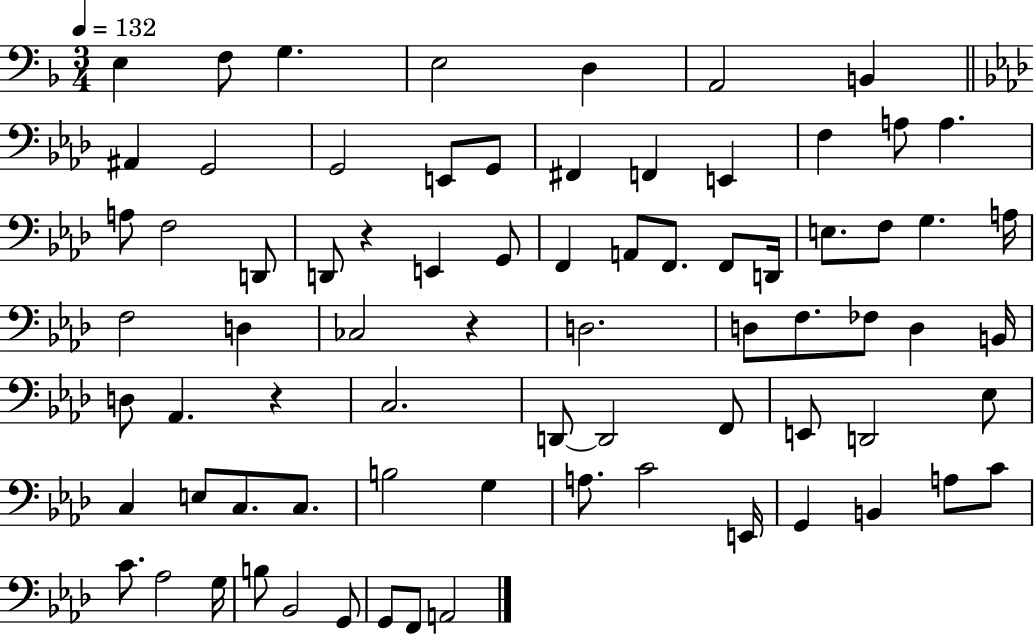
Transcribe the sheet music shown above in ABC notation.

X:1
T:
M:3/4
L:1/8
Q:1/4=132
K:F clef=bass
E,2 F, G,3 | E,4 D,2 | A,,4 =B,,2 ||
K:Ab clef=bass
^A,,2 G,,4 | G,,4 =E,, G,, | ^F,,2 =F,,2 =E,,2 | F,2 =A, =A,3 |
=A, F,4 =D,, | =D,, z2 =E,,2 G,, | F,,2 =A,, F,,3/2 F,, =D,,/2 | =E,3/2 F, G,3 =A,/2 |
F,4 =D,2 | _C,4 z2 | =D,6 | =D, F,3/2 _F, =D,2 =B,,/2 |
=D, A,,3 z2 | C,6 | =D,,- =D,,4 F,, | =E,, =D,,4 _E, |
C,2 =E, C,3/2 C,3/2 | =B,4 G,2 | =A,3/2 C4 =E,,/2 | G,,2 =B,,2 =A, C |
C3/2 A,4 G,/2 | =B, _B,,4 G,, | G,, F,, =A,,4 |]